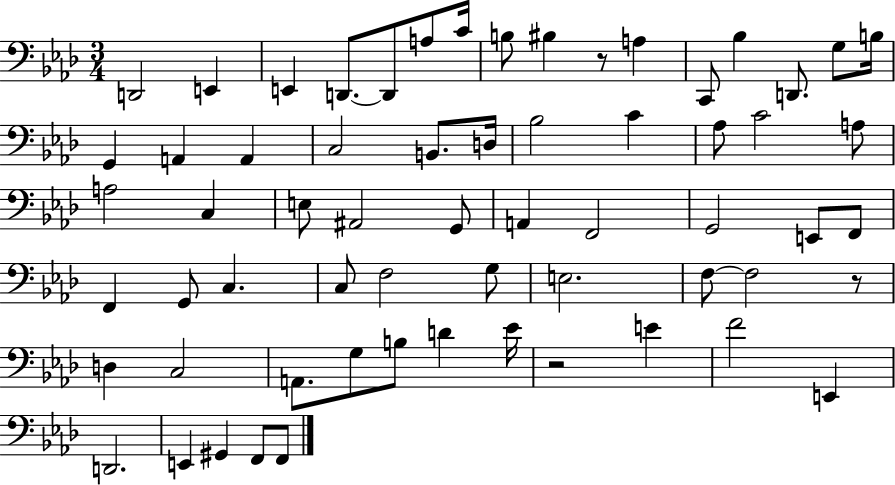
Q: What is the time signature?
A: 3/4